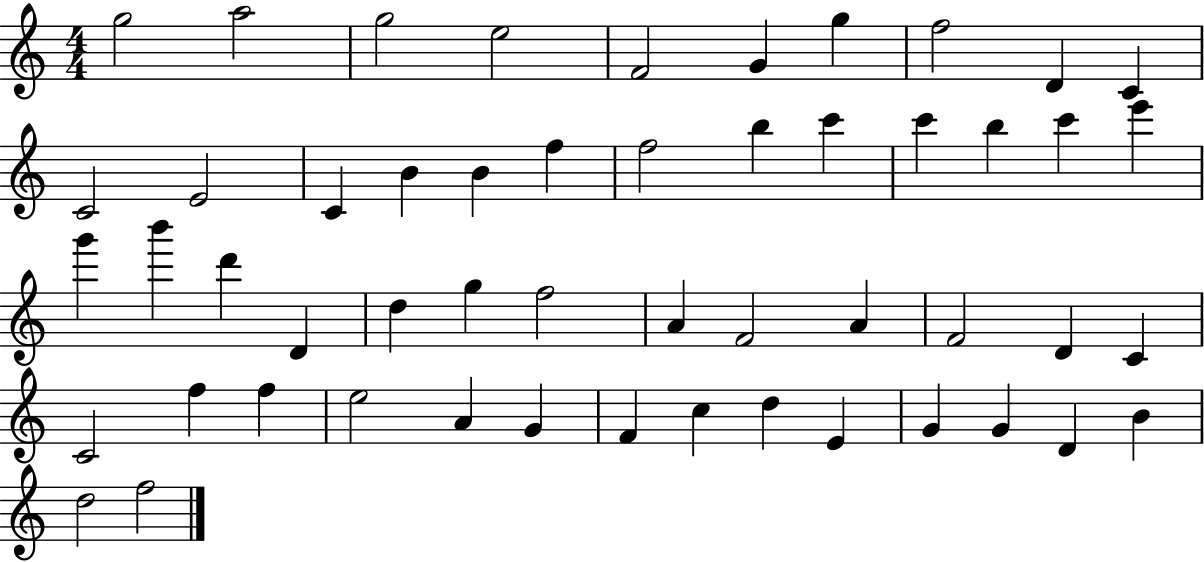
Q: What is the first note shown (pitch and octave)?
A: G5